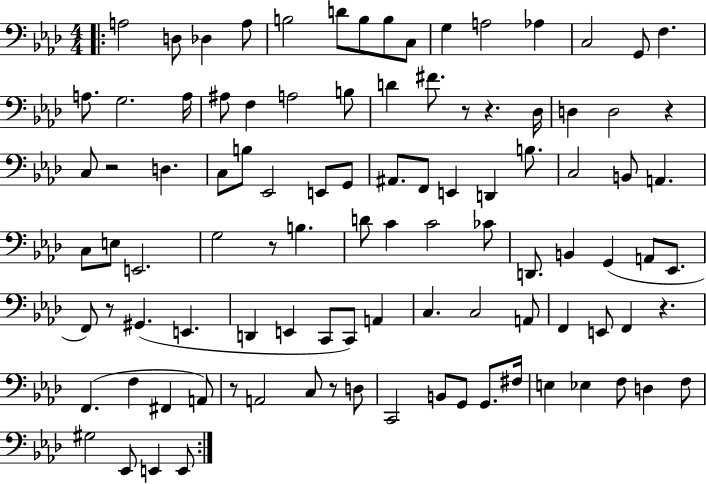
A3/h D3/e Db3/q A3/e B3/h D4/e B3/e B3/e C3/e G3/q A3/h Ab3/q C3/h G2/e F3/q. A3/e. G3/h. A3/s A#3/e F3/q A3/h B3/e D4/q F#4/e. R/e R/q. Db3/s D3/q D3/h R/q C3/e R/h D3/q. C3/e B3/e Eb2/h E2/e G2/e A#2/e. F2/e E2/q D2/q B3/e. C3/h B2/e A2/q. C3/e E3/e E2/h. G3/h R/e B3/q. D4/e C4/q C4/h Cb4/e D2/e. B2/q G2/q A2/e Eb2/e. F2/e R/e G#2/q. E2/q. D2/q E2/q C2/e C2/e A2/q C3/q. C3/h A2/e F2/q E2/e F2/q R/q. F2/q. F3/q F#2/q A2/e R/e A2/h C3/e R/e D3/e C2/h B2/e G2/e G2/e. F#3/s E3/q Eb3/q F3/e D3/q F3/e G#3/h Eb2/e E2/q E2/e